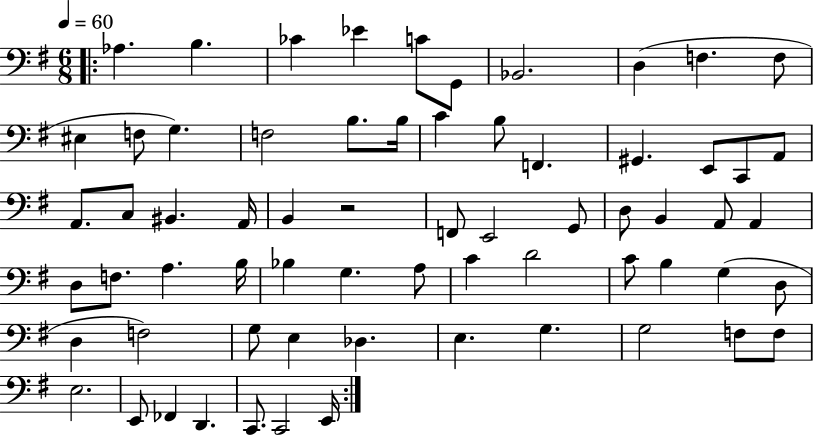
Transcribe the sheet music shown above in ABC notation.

X:1
T:
M:6/8
L:1/8
Q:1/4=60
K:G clef=bass
|: _A,3 B,3 | _C2 _E2 =C G,, | _B,,6 | (D,2 =F,3 =F, |
^E,2 =F, G,3) | =F,4 B,3/2 B,/2 | C2 B, =F,,3 | ^G,,3 E,, C,, A,, |
A,,3/2 C, ^B,,3 A,,/2 | B,,2 z4 | =F,, E,,4 G,, | D, B,,2 A,, A,,2 |
D, =F,3/2 A,3 B,/2 | _B,2 G,3 A, | C2 D4 | C B,2 (G,2 D, |
D,2 =F,4) | G, E,2 _D,3 | E,3 G,3 | G,4 =F, =F, |
E,6 | E,, _F,,2 D,,3 | C,,3/2 C,,4 E,,/2 :|